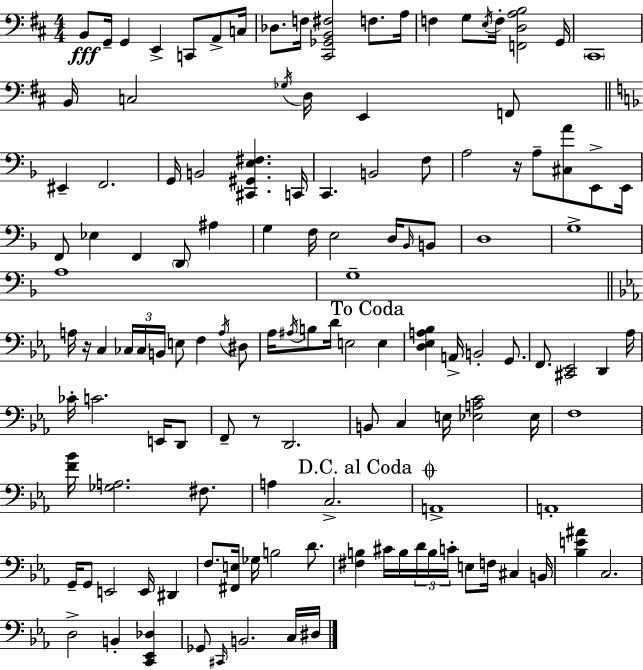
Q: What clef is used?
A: bass